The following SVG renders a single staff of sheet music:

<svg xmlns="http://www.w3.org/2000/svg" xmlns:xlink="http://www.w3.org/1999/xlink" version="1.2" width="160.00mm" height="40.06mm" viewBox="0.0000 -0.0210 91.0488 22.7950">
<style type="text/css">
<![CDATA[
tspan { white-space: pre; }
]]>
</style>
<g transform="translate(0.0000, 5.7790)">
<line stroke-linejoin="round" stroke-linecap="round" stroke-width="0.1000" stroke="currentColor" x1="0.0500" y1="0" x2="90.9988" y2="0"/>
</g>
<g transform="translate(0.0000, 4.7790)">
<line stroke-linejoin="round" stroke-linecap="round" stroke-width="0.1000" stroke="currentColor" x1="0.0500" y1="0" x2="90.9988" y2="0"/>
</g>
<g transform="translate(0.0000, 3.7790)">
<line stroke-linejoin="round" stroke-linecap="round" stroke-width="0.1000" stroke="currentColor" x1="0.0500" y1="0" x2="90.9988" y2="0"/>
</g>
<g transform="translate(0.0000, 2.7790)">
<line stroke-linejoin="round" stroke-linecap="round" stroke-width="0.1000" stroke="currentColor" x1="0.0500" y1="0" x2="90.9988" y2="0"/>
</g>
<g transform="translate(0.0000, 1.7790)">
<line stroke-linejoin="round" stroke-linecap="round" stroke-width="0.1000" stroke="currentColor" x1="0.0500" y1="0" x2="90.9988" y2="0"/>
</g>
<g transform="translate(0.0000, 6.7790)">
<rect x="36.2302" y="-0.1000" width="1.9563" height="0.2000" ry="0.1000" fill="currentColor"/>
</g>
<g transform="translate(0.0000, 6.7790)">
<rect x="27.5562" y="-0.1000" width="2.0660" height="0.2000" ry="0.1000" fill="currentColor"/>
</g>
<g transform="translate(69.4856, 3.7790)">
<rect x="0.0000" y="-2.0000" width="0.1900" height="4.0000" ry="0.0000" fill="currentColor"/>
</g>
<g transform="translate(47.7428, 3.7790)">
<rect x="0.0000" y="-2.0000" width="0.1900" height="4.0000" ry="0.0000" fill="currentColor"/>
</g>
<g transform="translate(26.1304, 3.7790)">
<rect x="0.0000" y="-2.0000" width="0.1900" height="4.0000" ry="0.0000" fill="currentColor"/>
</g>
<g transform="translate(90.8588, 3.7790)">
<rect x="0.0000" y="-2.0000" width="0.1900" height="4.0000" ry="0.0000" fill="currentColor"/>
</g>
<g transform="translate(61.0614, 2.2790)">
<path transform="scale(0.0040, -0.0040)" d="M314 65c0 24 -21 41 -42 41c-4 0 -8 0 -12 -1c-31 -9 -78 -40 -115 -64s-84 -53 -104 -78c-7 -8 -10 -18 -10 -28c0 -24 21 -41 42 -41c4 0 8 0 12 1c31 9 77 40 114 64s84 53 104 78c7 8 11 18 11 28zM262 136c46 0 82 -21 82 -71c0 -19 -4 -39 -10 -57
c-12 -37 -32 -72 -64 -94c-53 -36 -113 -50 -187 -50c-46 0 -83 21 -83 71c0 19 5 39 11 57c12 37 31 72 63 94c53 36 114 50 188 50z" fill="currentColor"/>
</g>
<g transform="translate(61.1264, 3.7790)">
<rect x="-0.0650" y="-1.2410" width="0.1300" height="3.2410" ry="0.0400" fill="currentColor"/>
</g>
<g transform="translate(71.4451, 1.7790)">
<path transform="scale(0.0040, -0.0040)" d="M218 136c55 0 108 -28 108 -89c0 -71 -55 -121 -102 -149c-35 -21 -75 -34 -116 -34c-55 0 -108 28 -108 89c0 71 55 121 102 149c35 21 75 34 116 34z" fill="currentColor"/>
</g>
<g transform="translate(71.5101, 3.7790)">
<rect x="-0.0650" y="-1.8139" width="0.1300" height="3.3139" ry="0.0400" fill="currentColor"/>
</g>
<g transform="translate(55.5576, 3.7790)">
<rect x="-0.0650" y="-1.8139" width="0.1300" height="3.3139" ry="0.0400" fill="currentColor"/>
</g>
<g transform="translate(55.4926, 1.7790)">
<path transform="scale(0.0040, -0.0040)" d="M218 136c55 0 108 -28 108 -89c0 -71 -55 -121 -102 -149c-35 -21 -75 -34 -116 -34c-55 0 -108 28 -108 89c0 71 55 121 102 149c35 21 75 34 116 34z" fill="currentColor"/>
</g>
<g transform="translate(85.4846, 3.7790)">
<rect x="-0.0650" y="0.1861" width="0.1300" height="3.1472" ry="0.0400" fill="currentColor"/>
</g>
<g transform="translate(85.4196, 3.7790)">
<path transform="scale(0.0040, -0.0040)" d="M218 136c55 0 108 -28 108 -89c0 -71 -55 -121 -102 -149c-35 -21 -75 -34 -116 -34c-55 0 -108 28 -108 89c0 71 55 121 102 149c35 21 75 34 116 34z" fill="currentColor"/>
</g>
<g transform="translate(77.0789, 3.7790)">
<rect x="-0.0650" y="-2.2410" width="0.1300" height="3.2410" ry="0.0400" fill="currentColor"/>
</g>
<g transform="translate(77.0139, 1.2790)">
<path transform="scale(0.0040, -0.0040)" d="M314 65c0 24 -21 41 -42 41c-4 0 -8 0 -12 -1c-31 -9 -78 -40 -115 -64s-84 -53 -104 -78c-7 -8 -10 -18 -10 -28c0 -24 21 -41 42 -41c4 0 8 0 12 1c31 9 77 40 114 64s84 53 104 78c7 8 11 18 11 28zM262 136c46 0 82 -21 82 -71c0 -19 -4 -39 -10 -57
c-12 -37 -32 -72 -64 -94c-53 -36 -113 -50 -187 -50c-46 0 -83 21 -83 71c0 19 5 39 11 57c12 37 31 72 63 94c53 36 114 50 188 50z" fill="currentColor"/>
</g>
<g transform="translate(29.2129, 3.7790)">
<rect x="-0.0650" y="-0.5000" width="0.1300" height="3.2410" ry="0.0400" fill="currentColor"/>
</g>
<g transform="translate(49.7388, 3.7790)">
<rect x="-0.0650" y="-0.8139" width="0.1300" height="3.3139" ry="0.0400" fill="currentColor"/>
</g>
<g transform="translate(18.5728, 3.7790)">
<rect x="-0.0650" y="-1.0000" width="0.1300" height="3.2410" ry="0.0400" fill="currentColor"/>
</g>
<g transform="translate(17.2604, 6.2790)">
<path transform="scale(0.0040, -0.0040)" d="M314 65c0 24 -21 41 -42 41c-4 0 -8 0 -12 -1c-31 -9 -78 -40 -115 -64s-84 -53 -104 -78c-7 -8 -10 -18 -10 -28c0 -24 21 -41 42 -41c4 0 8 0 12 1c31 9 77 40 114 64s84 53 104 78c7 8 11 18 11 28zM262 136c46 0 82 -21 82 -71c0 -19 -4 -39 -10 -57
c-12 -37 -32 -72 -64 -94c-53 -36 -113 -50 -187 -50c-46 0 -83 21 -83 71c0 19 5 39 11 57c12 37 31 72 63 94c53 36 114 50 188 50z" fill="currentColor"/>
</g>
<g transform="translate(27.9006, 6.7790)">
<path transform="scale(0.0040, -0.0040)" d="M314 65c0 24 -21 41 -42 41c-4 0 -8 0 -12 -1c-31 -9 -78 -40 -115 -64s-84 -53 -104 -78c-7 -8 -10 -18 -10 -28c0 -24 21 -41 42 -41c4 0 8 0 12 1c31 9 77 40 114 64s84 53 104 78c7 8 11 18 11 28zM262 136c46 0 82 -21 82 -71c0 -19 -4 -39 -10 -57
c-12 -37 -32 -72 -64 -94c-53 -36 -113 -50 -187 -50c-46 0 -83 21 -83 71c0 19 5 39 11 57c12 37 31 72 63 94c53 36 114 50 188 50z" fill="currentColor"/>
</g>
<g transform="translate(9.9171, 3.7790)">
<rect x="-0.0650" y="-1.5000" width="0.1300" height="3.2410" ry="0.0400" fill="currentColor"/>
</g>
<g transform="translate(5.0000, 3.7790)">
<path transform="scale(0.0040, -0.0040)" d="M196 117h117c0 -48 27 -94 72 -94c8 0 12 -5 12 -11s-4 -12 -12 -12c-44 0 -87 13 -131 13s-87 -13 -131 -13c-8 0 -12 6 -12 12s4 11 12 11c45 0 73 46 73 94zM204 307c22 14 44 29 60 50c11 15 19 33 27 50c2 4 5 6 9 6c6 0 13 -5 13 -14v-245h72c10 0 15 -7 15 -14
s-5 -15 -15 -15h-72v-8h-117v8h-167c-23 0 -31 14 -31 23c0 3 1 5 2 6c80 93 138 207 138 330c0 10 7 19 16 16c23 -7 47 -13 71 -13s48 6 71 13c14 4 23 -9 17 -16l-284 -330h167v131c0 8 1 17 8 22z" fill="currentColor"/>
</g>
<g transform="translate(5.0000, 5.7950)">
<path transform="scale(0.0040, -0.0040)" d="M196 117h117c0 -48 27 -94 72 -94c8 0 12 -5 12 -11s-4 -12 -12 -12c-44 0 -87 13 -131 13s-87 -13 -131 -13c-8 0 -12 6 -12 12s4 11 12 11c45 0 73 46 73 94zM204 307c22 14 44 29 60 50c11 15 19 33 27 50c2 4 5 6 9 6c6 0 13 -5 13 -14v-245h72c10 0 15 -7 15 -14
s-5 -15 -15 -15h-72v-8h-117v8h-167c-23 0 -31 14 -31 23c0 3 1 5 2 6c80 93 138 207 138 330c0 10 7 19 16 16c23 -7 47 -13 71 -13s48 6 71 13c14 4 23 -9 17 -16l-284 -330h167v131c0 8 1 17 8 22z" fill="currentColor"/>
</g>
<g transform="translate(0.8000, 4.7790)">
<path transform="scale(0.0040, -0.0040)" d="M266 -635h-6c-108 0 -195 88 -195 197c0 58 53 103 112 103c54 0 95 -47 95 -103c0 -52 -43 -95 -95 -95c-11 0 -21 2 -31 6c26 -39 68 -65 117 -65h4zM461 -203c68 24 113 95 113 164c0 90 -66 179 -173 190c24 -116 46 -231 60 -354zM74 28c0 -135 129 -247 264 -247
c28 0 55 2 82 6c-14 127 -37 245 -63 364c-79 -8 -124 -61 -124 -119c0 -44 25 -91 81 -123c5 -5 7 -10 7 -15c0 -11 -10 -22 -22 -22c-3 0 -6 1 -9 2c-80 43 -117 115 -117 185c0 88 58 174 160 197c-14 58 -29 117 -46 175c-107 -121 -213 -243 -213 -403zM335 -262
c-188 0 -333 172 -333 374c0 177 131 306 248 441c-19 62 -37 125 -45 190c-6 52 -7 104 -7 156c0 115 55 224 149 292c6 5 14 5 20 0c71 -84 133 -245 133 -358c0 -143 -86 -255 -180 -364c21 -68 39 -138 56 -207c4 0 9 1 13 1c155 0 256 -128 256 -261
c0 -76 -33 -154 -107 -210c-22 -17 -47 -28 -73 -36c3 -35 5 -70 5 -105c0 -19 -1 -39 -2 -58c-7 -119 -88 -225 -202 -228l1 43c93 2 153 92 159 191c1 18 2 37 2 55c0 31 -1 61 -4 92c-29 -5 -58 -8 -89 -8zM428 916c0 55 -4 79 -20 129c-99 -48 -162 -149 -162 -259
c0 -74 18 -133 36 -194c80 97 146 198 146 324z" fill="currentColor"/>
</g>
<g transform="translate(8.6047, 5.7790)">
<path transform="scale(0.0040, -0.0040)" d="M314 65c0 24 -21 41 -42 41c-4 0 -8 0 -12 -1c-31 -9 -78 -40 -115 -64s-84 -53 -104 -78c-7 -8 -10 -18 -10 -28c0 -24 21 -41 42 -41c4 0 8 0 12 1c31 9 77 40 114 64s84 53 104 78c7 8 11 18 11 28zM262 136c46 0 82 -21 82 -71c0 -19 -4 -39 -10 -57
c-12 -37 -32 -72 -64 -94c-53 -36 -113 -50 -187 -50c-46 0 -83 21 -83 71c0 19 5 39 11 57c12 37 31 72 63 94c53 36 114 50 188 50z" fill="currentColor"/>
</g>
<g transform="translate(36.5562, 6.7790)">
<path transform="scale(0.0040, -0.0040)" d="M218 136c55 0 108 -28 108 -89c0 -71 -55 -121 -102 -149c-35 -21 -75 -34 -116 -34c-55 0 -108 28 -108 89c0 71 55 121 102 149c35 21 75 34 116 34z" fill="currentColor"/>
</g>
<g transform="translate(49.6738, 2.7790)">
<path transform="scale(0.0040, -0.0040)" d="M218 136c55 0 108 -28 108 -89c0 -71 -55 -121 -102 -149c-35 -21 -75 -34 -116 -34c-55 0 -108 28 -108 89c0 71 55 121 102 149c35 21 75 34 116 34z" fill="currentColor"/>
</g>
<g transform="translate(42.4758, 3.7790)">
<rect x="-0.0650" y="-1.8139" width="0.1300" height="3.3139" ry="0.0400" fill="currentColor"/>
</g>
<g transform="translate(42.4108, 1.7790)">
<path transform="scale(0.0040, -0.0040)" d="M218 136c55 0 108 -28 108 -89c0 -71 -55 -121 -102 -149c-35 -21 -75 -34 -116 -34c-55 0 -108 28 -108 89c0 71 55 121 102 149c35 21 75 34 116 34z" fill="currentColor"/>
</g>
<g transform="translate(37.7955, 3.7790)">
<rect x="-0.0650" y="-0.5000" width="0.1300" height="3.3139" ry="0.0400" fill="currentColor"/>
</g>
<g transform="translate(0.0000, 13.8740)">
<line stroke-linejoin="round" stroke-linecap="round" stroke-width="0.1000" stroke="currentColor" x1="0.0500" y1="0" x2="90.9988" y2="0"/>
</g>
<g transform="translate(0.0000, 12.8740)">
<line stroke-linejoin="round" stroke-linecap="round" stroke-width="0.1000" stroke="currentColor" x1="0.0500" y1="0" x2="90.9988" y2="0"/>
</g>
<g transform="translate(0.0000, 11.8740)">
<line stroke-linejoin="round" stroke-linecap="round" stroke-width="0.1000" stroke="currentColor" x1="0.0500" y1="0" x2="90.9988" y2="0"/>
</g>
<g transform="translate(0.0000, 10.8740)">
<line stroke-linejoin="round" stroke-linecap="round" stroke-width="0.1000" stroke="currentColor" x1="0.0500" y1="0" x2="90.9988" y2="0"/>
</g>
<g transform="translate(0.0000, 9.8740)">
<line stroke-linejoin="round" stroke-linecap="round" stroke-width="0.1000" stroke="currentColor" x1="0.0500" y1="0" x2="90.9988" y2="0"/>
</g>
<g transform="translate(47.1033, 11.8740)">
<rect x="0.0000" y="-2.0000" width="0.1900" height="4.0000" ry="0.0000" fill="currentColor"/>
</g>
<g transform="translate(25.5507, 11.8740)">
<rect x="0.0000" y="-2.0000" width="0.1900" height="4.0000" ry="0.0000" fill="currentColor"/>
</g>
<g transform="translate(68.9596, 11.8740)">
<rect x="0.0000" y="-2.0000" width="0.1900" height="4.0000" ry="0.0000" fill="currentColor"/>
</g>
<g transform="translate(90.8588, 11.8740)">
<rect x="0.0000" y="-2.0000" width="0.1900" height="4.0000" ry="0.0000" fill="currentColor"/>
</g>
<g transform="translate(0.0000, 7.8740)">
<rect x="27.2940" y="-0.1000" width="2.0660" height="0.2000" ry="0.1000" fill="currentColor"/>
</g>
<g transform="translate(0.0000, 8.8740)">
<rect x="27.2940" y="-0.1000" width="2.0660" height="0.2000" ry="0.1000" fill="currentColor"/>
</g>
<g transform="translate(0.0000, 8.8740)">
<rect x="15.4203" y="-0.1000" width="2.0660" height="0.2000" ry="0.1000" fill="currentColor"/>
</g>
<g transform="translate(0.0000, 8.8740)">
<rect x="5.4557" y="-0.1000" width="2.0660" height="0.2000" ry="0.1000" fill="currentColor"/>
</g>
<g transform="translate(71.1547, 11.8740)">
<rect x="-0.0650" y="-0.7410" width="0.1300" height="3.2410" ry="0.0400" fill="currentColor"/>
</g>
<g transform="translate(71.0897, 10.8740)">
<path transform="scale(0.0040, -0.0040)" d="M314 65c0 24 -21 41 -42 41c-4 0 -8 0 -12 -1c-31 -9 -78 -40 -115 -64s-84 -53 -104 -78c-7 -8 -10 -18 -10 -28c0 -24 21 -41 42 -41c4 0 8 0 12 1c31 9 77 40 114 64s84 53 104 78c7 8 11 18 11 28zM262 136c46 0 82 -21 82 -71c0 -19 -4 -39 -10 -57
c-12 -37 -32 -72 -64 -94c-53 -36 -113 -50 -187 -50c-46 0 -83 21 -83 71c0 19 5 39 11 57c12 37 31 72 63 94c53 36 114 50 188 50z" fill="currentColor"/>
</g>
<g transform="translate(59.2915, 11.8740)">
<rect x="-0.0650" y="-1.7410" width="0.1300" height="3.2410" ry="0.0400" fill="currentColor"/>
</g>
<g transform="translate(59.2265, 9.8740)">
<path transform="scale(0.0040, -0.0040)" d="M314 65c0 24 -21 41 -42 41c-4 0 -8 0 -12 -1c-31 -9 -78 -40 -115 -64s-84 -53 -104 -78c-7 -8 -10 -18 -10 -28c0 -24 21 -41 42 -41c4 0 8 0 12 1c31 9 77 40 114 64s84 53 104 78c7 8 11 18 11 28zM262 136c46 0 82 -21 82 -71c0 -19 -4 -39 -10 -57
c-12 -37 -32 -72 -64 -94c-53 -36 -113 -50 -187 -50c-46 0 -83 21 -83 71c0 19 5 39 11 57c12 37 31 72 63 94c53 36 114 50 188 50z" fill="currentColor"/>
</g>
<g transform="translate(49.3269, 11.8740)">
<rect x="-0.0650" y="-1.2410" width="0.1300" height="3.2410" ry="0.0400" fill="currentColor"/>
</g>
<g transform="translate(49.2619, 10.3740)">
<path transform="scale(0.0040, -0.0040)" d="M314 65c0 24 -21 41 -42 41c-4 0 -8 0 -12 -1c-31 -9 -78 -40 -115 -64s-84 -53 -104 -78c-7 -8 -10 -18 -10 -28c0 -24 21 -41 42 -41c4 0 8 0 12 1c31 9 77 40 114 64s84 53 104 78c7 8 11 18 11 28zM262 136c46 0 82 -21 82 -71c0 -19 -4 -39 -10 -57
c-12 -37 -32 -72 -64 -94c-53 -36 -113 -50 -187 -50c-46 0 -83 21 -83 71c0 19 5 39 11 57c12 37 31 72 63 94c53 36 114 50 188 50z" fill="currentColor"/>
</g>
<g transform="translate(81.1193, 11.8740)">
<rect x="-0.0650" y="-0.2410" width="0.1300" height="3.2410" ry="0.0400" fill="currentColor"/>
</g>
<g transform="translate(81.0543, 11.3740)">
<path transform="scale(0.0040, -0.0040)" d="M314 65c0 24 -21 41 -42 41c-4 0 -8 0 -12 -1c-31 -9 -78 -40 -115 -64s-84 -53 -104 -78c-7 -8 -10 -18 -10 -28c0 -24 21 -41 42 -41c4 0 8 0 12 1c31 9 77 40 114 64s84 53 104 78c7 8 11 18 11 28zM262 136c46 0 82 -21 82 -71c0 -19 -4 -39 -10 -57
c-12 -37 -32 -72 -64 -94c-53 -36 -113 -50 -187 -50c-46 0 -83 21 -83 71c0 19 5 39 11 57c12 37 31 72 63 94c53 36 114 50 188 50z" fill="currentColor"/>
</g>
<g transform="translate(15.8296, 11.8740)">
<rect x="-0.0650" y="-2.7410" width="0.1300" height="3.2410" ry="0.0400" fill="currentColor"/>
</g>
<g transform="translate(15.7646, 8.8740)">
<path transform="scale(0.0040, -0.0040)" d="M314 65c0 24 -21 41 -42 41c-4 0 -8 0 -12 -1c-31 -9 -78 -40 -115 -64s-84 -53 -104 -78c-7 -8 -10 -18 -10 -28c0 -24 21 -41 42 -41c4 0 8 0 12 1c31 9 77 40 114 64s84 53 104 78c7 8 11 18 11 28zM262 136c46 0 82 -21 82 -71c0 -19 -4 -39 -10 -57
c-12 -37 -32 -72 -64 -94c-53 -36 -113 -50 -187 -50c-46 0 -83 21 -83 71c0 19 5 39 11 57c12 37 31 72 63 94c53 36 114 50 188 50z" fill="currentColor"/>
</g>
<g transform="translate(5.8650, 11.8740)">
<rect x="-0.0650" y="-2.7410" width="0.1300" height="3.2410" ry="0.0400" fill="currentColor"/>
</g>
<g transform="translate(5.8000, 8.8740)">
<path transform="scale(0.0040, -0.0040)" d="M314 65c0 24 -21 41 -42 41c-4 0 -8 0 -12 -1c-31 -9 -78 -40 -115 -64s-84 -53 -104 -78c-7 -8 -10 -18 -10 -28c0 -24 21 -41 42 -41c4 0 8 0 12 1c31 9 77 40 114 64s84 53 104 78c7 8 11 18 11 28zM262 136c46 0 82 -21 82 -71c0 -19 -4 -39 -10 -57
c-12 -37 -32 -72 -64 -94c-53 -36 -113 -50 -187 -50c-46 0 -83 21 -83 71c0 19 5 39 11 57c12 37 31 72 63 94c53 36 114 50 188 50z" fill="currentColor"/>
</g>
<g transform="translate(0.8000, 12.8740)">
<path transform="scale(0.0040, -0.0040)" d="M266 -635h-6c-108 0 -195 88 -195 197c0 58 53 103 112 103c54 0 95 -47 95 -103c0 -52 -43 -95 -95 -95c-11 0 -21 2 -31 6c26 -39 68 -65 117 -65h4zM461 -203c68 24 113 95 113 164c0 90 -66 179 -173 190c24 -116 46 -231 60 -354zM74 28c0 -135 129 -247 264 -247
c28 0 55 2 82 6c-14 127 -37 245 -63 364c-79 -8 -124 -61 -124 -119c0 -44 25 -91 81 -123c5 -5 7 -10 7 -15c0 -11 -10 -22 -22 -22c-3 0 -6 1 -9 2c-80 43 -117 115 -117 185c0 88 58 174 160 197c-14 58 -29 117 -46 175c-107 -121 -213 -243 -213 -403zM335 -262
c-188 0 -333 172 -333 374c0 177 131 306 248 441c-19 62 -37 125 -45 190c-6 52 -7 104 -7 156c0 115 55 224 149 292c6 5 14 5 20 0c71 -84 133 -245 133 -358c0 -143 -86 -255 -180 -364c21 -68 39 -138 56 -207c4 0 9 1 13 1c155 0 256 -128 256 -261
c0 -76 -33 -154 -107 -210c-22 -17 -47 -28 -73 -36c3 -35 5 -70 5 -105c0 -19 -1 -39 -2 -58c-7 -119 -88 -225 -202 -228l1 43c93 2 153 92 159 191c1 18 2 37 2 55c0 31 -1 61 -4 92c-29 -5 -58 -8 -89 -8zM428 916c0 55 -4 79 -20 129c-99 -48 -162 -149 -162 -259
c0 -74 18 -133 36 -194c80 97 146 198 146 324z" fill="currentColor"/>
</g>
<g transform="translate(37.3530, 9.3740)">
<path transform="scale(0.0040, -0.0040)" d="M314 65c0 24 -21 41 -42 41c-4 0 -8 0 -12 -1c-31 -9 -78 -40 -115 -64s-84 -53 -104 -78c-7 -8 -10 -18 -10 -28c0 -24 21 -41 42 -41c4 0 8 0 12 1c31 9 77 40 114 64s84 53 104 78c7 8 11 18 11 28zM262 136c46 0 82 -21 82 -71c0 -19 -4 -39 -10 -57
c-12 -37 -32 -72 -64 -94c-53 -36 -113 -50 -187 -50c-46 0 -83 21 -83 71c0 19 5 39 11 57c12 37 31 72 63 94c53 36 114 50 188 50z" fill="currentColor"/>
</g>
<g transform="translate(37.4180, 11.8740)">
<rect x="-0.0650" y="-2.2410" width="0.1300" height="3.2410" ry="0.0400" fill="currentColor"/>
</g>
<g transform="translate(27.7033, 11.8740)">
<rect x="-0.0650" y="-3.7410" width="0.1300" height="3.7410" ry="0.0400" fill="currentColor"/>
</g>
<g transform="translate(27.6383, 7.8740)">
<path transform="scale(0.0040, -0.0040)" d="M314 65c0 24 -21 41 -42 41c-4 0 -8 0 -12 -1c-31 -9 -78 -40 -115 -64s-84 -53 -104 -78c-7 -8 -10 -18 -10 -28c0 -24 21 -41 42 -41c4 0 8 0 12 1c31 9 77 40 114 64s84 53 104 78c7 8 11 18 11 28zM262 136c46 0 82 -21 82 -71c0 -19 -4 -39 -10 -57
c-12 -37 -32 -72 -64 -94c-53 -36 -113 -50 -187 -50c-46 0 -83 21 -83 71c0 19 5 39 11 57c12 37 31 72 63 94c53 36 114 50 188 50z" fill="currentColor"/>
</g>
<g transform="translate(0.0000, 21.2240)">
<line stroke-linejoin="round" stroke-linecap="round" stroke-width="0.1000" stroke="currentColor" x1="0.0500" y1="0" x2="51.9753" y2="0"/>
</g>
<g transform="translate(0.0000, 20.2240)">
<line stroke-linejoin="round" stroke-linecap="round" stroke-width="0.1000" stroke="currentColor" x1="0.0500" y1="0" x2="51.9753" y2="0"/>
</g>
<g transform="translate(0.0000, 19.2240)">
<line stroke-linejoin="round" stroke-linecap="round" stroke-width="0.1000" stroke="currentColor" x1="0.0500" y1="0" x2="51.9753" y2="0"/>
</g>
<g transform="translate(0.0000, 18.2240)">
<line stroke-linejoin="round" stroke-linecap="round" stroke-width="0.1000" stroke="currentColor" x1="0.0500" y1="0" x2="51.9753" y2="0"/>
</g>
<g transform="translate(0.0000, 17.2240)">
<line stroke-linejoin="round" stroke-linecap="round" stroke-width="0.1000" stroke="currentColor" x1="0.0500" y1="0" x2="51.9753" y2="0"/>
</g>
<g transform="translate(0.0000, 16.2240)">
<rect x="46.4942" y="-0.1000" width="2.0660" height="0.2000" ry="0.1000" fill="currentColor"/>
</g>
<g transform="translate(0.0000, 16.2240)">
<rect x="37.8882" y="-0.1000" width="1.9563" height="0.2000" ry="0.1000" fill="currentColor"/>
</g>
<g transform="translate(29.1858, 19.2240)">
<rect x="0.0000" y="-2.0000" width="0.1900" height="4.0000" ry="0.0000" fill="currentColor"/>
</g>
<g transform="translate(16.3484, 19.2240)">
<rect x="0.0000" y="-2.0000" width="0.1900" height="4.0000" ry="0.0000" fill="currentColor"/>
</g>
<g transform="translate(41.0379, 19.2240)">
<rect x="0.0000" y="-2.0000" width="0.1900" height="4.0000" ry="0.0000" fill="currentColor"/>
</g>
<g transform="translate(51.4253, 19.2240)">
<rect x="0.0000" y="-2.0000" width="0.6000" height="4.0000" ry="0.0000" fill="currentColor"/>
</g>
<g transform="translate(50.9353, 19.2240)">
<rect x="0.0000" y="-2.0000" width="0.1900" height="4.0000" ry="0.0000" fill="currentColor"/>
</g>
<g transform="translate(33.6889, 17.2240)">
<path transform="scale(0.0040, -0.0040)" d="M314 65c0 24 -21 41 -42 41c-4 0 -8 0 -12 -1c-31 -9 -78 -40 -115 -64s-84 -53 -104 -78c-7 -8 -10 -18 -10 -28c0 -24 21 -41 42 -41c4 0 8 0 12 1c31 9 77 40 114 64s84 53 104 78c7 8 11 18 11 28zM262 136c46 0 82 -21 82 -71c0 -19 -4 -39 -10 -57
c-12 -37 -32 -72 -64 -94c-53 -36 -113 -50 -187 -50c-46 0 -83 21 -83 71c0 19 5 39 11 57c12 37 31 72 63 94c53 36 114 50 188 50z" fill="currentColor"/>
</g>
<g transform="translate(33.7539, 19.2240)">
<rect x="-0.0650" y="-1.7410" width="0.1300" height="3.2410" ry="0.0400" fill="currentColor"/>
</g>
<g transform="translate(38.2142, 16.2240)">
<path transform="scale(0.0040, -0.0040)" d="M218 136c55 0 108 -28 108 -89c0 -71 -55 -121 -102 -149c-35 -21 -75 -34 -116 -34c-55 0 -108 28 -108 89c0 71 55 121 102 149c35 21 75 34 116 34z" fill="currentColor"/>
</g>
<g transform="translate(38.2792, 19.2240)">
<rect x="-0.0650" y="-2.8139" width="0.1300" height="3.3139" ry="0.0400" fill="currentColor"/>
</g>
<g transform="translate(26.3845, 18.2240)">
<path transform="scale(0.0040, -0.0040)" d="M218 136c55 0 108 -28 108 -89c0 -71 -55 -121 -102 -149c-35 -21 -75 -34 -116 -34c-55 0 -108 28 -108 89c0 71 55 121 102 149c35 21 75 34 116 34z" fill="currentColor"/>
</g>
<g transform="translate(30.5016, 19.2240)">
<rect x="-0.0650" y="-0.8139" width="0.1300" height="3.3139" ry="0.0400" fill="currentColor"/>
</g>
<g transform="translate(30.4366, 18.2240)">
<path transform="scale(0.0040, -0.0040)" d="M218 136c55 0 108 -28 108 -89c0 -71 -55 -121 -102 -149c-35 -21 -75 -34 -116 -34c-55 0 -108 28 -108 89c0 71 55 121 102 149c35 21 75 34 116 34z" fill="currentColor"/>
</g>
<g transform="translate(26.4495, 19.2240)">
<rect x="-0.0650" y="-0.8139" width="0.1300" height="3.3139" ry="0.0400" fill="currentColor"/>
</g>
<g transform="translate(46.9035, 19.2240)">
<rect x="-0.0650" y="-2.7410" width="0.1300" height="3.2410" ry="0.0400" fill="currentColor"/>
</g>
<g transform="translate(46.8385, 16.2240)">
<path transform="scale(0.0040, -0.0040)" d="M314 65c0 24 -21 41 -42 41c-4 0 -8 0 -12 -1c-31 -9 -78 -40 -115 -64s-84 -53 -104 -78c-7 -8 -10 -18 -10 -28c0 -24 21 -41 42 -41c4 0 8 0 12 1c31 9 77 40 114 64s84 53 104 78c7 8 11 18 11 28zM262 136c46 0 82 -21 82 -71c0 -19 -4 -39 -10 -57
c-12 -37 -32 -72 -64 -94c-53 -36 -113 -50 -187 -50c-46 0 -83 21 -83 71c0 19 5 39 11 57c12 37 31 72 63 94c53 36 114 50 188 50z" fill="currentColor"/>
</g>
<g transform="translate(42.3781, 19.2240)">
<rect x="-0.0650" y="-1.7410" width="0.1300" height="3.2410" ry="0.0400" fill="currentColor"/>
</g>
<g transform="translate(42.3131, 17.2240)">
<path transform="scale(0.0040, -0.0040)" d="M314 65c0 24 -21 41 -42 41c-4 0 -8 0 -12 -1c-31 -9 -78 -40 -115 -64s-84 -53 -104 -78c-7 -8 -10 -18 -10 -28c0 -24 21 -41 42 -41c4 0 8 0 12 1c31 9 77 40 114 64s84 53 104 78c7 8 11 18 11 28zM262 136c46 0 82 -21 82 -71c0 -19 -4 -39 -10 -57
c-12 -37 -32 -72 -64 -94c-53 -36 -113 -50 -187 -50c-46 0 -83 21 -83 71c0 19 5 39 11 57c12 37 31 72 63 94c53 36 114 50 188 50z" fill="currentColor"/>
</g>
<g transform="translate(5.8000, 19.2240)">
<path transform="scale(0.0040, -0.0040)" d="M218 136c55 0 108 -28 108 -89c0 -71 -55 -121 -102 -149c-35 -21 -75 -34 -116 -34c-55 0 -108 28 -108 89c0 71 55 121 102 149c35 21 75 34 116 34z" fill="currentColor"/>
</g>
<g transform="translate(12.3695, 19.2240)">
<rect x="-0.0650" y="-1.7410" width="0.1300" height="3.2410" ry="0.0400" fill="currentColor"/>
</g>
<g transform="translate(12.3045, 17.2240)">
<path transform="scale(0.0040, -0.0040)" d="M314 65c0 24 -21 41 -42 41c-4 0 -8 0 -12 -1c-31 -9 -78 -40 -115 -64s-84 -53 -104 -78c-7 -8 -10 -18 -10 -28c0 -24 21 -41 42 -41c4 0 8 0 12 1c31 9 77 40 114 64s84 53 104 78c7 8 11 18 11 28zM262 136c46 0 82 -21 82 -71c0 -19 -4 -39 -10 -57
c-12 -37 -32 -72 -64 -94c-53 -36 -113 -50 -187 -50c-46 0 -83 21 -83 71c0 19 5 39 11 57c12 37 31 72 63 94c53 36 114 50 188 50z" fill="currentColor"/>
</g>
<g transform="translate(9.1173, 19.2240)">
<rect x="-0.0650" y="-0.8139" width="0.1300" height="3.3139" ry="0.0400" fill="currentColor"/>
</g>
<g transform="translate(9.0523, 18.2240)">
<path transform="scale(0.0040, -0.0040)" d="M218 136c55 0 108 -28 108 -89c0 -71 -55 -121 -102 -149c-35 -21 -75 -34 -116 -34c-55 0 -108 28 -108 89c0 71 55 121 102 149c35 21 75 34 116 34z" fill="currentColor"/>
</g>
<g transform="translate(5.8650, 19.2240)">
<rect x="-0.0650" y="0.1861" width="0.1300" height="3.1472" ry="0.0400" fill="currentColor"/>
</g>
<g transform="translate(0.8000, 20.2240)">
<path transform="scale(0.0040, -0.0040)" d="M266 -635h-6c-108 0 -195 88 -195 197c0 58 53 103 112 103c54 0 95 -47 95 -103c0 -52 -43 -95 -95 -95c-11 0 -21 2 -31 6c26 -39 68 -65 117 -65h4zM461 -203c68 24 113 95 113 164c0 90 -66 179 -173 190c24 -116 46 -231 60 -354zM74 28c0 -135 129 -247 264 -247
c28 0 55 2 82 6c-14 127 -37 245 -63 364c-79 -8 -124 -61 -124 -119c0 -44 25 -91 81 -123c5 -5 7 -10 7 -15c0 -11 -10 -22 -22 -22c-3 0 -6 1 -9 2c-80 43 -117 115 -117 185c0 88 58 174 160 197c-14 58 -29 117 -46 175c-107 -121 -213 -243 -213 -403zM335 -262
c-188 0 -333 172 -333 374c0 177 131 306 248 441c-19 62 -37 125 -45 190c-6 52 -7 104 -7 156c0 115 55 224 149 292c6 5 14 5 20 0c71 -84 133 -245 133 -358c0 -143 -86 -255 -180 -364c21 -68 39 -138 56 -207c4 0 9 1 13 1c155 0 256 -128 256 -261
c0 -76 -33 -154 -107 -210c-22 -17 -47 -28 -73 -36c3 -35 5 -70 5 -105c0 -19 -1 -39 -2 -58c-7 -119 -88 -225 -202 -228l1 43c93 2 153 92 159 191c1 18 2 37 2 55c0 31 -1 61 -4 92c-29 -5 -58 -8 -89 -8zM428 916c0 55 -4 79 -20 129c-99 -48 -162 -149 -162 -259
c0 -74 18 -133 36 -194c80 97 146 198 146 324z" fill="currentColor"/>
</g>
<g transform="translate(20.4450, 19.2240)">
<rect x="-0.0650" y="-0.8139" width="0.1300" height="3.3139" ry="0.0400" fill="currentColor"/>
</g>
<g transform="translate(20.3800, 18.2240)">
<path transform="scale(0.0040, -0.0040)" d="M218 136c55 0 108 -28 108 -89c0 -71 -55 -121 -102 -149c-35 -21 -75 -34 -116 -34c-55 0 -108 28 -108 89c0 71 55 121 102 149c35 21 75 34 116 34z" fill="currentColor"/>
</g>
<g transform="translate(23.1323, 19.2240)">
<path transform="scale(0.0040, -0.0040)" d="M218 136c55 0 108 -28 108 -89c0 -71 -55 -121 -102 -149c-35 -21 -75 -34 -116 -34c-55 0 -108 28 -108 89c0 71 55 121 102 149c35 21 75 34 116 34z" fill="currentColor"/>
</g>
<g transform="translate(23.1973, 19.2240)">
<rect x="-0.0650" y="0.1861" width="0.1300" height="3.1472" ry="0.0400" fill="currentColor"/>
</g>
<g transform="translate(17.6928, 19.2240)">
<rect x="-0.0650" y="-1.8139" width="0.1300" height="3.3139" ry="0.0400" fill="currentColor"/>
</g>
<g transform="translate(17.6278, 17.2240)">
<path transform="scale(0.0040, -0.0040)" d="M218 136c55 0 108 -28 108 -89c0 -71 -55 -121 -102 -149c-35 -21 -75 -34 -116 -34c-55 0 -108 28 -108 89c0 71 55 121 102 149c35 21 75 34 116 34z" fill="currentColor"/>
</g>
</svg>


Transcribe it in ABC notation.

X:1
T:
M:4/4
L:1/8
K:C
E4 D4 | C4 C2 f2 | d2 f2 e4 | f2 g4 B2 |
a4 a4 | c'4 g4 | e4 f4 | d4 c4 |
B2 d2 f4 | f2 d2 B2 d2 | d2 f4 a2 | f4 a4 |]